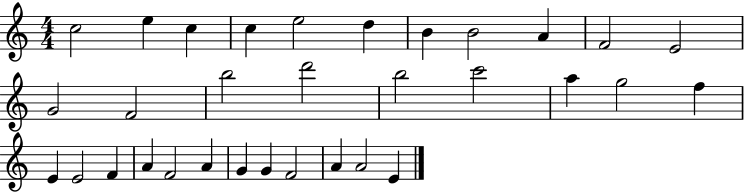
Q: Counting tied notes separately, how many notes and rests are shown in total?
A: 32